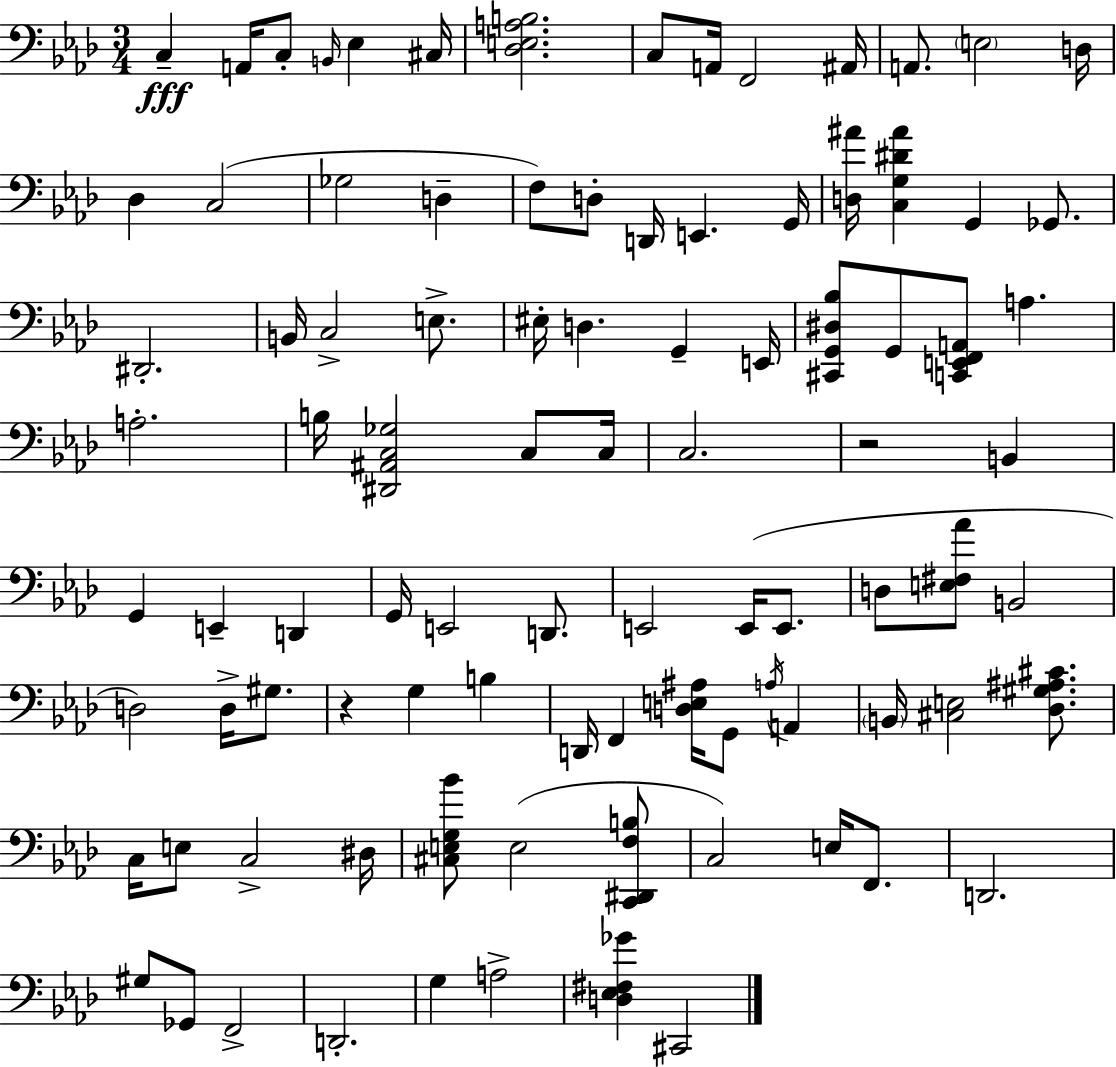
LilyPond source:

{
  \clef bass
  \numericTimeSignature
  \time 3/4
  \key aes \major
  c4--\fff a,16 c8-. \grace { b,16 } ees4 cis16 | <des e a b>2. | c8 a,16 f,2 ais,16 | a,8. \parenthesize e2 d16 | \break des4 c2( | ges2 d4-- | f8) d8-. d,16 e,4. g,16 | <d ais'>16 <c g dis' ais'>4 g,4 ges,8. | \break dis,2.-. | b,16 c2-> e8.-> | eis16-. d4. g,4-- e,16 | <cis, g, dis bes>8 g,8 <c, e, f, a,>8 a4. | \break a2.-. | b16 <dis, ais, c ges>2 c8 c16 | c2. | r2 b,4 | \break g,4 e,4-- d,4 | g,16 e,2 d,8. | e,2 e,16( e,8. | d8 <e fis aes'>8 b,2 | \break d2) d16-> gis8. | r4 g4 b4 | d,16 f,4 <d e ais>16 g,8 \acciaccatura { a16 } a,4 | \parenthesize b,16 <cis e>2 <des gis ais cis'>8. | \break c16 e8 c2-> dis16 | <cis e g bes'>8 e2( <c, dis, f b>8 | c2) e16 f,8. | d,2. | \break gis8 ges,8 f,2-> | d,2.-. | g4 a2-> | <d ees fis ges'>4 cis,2 | \break \bar "|."
}